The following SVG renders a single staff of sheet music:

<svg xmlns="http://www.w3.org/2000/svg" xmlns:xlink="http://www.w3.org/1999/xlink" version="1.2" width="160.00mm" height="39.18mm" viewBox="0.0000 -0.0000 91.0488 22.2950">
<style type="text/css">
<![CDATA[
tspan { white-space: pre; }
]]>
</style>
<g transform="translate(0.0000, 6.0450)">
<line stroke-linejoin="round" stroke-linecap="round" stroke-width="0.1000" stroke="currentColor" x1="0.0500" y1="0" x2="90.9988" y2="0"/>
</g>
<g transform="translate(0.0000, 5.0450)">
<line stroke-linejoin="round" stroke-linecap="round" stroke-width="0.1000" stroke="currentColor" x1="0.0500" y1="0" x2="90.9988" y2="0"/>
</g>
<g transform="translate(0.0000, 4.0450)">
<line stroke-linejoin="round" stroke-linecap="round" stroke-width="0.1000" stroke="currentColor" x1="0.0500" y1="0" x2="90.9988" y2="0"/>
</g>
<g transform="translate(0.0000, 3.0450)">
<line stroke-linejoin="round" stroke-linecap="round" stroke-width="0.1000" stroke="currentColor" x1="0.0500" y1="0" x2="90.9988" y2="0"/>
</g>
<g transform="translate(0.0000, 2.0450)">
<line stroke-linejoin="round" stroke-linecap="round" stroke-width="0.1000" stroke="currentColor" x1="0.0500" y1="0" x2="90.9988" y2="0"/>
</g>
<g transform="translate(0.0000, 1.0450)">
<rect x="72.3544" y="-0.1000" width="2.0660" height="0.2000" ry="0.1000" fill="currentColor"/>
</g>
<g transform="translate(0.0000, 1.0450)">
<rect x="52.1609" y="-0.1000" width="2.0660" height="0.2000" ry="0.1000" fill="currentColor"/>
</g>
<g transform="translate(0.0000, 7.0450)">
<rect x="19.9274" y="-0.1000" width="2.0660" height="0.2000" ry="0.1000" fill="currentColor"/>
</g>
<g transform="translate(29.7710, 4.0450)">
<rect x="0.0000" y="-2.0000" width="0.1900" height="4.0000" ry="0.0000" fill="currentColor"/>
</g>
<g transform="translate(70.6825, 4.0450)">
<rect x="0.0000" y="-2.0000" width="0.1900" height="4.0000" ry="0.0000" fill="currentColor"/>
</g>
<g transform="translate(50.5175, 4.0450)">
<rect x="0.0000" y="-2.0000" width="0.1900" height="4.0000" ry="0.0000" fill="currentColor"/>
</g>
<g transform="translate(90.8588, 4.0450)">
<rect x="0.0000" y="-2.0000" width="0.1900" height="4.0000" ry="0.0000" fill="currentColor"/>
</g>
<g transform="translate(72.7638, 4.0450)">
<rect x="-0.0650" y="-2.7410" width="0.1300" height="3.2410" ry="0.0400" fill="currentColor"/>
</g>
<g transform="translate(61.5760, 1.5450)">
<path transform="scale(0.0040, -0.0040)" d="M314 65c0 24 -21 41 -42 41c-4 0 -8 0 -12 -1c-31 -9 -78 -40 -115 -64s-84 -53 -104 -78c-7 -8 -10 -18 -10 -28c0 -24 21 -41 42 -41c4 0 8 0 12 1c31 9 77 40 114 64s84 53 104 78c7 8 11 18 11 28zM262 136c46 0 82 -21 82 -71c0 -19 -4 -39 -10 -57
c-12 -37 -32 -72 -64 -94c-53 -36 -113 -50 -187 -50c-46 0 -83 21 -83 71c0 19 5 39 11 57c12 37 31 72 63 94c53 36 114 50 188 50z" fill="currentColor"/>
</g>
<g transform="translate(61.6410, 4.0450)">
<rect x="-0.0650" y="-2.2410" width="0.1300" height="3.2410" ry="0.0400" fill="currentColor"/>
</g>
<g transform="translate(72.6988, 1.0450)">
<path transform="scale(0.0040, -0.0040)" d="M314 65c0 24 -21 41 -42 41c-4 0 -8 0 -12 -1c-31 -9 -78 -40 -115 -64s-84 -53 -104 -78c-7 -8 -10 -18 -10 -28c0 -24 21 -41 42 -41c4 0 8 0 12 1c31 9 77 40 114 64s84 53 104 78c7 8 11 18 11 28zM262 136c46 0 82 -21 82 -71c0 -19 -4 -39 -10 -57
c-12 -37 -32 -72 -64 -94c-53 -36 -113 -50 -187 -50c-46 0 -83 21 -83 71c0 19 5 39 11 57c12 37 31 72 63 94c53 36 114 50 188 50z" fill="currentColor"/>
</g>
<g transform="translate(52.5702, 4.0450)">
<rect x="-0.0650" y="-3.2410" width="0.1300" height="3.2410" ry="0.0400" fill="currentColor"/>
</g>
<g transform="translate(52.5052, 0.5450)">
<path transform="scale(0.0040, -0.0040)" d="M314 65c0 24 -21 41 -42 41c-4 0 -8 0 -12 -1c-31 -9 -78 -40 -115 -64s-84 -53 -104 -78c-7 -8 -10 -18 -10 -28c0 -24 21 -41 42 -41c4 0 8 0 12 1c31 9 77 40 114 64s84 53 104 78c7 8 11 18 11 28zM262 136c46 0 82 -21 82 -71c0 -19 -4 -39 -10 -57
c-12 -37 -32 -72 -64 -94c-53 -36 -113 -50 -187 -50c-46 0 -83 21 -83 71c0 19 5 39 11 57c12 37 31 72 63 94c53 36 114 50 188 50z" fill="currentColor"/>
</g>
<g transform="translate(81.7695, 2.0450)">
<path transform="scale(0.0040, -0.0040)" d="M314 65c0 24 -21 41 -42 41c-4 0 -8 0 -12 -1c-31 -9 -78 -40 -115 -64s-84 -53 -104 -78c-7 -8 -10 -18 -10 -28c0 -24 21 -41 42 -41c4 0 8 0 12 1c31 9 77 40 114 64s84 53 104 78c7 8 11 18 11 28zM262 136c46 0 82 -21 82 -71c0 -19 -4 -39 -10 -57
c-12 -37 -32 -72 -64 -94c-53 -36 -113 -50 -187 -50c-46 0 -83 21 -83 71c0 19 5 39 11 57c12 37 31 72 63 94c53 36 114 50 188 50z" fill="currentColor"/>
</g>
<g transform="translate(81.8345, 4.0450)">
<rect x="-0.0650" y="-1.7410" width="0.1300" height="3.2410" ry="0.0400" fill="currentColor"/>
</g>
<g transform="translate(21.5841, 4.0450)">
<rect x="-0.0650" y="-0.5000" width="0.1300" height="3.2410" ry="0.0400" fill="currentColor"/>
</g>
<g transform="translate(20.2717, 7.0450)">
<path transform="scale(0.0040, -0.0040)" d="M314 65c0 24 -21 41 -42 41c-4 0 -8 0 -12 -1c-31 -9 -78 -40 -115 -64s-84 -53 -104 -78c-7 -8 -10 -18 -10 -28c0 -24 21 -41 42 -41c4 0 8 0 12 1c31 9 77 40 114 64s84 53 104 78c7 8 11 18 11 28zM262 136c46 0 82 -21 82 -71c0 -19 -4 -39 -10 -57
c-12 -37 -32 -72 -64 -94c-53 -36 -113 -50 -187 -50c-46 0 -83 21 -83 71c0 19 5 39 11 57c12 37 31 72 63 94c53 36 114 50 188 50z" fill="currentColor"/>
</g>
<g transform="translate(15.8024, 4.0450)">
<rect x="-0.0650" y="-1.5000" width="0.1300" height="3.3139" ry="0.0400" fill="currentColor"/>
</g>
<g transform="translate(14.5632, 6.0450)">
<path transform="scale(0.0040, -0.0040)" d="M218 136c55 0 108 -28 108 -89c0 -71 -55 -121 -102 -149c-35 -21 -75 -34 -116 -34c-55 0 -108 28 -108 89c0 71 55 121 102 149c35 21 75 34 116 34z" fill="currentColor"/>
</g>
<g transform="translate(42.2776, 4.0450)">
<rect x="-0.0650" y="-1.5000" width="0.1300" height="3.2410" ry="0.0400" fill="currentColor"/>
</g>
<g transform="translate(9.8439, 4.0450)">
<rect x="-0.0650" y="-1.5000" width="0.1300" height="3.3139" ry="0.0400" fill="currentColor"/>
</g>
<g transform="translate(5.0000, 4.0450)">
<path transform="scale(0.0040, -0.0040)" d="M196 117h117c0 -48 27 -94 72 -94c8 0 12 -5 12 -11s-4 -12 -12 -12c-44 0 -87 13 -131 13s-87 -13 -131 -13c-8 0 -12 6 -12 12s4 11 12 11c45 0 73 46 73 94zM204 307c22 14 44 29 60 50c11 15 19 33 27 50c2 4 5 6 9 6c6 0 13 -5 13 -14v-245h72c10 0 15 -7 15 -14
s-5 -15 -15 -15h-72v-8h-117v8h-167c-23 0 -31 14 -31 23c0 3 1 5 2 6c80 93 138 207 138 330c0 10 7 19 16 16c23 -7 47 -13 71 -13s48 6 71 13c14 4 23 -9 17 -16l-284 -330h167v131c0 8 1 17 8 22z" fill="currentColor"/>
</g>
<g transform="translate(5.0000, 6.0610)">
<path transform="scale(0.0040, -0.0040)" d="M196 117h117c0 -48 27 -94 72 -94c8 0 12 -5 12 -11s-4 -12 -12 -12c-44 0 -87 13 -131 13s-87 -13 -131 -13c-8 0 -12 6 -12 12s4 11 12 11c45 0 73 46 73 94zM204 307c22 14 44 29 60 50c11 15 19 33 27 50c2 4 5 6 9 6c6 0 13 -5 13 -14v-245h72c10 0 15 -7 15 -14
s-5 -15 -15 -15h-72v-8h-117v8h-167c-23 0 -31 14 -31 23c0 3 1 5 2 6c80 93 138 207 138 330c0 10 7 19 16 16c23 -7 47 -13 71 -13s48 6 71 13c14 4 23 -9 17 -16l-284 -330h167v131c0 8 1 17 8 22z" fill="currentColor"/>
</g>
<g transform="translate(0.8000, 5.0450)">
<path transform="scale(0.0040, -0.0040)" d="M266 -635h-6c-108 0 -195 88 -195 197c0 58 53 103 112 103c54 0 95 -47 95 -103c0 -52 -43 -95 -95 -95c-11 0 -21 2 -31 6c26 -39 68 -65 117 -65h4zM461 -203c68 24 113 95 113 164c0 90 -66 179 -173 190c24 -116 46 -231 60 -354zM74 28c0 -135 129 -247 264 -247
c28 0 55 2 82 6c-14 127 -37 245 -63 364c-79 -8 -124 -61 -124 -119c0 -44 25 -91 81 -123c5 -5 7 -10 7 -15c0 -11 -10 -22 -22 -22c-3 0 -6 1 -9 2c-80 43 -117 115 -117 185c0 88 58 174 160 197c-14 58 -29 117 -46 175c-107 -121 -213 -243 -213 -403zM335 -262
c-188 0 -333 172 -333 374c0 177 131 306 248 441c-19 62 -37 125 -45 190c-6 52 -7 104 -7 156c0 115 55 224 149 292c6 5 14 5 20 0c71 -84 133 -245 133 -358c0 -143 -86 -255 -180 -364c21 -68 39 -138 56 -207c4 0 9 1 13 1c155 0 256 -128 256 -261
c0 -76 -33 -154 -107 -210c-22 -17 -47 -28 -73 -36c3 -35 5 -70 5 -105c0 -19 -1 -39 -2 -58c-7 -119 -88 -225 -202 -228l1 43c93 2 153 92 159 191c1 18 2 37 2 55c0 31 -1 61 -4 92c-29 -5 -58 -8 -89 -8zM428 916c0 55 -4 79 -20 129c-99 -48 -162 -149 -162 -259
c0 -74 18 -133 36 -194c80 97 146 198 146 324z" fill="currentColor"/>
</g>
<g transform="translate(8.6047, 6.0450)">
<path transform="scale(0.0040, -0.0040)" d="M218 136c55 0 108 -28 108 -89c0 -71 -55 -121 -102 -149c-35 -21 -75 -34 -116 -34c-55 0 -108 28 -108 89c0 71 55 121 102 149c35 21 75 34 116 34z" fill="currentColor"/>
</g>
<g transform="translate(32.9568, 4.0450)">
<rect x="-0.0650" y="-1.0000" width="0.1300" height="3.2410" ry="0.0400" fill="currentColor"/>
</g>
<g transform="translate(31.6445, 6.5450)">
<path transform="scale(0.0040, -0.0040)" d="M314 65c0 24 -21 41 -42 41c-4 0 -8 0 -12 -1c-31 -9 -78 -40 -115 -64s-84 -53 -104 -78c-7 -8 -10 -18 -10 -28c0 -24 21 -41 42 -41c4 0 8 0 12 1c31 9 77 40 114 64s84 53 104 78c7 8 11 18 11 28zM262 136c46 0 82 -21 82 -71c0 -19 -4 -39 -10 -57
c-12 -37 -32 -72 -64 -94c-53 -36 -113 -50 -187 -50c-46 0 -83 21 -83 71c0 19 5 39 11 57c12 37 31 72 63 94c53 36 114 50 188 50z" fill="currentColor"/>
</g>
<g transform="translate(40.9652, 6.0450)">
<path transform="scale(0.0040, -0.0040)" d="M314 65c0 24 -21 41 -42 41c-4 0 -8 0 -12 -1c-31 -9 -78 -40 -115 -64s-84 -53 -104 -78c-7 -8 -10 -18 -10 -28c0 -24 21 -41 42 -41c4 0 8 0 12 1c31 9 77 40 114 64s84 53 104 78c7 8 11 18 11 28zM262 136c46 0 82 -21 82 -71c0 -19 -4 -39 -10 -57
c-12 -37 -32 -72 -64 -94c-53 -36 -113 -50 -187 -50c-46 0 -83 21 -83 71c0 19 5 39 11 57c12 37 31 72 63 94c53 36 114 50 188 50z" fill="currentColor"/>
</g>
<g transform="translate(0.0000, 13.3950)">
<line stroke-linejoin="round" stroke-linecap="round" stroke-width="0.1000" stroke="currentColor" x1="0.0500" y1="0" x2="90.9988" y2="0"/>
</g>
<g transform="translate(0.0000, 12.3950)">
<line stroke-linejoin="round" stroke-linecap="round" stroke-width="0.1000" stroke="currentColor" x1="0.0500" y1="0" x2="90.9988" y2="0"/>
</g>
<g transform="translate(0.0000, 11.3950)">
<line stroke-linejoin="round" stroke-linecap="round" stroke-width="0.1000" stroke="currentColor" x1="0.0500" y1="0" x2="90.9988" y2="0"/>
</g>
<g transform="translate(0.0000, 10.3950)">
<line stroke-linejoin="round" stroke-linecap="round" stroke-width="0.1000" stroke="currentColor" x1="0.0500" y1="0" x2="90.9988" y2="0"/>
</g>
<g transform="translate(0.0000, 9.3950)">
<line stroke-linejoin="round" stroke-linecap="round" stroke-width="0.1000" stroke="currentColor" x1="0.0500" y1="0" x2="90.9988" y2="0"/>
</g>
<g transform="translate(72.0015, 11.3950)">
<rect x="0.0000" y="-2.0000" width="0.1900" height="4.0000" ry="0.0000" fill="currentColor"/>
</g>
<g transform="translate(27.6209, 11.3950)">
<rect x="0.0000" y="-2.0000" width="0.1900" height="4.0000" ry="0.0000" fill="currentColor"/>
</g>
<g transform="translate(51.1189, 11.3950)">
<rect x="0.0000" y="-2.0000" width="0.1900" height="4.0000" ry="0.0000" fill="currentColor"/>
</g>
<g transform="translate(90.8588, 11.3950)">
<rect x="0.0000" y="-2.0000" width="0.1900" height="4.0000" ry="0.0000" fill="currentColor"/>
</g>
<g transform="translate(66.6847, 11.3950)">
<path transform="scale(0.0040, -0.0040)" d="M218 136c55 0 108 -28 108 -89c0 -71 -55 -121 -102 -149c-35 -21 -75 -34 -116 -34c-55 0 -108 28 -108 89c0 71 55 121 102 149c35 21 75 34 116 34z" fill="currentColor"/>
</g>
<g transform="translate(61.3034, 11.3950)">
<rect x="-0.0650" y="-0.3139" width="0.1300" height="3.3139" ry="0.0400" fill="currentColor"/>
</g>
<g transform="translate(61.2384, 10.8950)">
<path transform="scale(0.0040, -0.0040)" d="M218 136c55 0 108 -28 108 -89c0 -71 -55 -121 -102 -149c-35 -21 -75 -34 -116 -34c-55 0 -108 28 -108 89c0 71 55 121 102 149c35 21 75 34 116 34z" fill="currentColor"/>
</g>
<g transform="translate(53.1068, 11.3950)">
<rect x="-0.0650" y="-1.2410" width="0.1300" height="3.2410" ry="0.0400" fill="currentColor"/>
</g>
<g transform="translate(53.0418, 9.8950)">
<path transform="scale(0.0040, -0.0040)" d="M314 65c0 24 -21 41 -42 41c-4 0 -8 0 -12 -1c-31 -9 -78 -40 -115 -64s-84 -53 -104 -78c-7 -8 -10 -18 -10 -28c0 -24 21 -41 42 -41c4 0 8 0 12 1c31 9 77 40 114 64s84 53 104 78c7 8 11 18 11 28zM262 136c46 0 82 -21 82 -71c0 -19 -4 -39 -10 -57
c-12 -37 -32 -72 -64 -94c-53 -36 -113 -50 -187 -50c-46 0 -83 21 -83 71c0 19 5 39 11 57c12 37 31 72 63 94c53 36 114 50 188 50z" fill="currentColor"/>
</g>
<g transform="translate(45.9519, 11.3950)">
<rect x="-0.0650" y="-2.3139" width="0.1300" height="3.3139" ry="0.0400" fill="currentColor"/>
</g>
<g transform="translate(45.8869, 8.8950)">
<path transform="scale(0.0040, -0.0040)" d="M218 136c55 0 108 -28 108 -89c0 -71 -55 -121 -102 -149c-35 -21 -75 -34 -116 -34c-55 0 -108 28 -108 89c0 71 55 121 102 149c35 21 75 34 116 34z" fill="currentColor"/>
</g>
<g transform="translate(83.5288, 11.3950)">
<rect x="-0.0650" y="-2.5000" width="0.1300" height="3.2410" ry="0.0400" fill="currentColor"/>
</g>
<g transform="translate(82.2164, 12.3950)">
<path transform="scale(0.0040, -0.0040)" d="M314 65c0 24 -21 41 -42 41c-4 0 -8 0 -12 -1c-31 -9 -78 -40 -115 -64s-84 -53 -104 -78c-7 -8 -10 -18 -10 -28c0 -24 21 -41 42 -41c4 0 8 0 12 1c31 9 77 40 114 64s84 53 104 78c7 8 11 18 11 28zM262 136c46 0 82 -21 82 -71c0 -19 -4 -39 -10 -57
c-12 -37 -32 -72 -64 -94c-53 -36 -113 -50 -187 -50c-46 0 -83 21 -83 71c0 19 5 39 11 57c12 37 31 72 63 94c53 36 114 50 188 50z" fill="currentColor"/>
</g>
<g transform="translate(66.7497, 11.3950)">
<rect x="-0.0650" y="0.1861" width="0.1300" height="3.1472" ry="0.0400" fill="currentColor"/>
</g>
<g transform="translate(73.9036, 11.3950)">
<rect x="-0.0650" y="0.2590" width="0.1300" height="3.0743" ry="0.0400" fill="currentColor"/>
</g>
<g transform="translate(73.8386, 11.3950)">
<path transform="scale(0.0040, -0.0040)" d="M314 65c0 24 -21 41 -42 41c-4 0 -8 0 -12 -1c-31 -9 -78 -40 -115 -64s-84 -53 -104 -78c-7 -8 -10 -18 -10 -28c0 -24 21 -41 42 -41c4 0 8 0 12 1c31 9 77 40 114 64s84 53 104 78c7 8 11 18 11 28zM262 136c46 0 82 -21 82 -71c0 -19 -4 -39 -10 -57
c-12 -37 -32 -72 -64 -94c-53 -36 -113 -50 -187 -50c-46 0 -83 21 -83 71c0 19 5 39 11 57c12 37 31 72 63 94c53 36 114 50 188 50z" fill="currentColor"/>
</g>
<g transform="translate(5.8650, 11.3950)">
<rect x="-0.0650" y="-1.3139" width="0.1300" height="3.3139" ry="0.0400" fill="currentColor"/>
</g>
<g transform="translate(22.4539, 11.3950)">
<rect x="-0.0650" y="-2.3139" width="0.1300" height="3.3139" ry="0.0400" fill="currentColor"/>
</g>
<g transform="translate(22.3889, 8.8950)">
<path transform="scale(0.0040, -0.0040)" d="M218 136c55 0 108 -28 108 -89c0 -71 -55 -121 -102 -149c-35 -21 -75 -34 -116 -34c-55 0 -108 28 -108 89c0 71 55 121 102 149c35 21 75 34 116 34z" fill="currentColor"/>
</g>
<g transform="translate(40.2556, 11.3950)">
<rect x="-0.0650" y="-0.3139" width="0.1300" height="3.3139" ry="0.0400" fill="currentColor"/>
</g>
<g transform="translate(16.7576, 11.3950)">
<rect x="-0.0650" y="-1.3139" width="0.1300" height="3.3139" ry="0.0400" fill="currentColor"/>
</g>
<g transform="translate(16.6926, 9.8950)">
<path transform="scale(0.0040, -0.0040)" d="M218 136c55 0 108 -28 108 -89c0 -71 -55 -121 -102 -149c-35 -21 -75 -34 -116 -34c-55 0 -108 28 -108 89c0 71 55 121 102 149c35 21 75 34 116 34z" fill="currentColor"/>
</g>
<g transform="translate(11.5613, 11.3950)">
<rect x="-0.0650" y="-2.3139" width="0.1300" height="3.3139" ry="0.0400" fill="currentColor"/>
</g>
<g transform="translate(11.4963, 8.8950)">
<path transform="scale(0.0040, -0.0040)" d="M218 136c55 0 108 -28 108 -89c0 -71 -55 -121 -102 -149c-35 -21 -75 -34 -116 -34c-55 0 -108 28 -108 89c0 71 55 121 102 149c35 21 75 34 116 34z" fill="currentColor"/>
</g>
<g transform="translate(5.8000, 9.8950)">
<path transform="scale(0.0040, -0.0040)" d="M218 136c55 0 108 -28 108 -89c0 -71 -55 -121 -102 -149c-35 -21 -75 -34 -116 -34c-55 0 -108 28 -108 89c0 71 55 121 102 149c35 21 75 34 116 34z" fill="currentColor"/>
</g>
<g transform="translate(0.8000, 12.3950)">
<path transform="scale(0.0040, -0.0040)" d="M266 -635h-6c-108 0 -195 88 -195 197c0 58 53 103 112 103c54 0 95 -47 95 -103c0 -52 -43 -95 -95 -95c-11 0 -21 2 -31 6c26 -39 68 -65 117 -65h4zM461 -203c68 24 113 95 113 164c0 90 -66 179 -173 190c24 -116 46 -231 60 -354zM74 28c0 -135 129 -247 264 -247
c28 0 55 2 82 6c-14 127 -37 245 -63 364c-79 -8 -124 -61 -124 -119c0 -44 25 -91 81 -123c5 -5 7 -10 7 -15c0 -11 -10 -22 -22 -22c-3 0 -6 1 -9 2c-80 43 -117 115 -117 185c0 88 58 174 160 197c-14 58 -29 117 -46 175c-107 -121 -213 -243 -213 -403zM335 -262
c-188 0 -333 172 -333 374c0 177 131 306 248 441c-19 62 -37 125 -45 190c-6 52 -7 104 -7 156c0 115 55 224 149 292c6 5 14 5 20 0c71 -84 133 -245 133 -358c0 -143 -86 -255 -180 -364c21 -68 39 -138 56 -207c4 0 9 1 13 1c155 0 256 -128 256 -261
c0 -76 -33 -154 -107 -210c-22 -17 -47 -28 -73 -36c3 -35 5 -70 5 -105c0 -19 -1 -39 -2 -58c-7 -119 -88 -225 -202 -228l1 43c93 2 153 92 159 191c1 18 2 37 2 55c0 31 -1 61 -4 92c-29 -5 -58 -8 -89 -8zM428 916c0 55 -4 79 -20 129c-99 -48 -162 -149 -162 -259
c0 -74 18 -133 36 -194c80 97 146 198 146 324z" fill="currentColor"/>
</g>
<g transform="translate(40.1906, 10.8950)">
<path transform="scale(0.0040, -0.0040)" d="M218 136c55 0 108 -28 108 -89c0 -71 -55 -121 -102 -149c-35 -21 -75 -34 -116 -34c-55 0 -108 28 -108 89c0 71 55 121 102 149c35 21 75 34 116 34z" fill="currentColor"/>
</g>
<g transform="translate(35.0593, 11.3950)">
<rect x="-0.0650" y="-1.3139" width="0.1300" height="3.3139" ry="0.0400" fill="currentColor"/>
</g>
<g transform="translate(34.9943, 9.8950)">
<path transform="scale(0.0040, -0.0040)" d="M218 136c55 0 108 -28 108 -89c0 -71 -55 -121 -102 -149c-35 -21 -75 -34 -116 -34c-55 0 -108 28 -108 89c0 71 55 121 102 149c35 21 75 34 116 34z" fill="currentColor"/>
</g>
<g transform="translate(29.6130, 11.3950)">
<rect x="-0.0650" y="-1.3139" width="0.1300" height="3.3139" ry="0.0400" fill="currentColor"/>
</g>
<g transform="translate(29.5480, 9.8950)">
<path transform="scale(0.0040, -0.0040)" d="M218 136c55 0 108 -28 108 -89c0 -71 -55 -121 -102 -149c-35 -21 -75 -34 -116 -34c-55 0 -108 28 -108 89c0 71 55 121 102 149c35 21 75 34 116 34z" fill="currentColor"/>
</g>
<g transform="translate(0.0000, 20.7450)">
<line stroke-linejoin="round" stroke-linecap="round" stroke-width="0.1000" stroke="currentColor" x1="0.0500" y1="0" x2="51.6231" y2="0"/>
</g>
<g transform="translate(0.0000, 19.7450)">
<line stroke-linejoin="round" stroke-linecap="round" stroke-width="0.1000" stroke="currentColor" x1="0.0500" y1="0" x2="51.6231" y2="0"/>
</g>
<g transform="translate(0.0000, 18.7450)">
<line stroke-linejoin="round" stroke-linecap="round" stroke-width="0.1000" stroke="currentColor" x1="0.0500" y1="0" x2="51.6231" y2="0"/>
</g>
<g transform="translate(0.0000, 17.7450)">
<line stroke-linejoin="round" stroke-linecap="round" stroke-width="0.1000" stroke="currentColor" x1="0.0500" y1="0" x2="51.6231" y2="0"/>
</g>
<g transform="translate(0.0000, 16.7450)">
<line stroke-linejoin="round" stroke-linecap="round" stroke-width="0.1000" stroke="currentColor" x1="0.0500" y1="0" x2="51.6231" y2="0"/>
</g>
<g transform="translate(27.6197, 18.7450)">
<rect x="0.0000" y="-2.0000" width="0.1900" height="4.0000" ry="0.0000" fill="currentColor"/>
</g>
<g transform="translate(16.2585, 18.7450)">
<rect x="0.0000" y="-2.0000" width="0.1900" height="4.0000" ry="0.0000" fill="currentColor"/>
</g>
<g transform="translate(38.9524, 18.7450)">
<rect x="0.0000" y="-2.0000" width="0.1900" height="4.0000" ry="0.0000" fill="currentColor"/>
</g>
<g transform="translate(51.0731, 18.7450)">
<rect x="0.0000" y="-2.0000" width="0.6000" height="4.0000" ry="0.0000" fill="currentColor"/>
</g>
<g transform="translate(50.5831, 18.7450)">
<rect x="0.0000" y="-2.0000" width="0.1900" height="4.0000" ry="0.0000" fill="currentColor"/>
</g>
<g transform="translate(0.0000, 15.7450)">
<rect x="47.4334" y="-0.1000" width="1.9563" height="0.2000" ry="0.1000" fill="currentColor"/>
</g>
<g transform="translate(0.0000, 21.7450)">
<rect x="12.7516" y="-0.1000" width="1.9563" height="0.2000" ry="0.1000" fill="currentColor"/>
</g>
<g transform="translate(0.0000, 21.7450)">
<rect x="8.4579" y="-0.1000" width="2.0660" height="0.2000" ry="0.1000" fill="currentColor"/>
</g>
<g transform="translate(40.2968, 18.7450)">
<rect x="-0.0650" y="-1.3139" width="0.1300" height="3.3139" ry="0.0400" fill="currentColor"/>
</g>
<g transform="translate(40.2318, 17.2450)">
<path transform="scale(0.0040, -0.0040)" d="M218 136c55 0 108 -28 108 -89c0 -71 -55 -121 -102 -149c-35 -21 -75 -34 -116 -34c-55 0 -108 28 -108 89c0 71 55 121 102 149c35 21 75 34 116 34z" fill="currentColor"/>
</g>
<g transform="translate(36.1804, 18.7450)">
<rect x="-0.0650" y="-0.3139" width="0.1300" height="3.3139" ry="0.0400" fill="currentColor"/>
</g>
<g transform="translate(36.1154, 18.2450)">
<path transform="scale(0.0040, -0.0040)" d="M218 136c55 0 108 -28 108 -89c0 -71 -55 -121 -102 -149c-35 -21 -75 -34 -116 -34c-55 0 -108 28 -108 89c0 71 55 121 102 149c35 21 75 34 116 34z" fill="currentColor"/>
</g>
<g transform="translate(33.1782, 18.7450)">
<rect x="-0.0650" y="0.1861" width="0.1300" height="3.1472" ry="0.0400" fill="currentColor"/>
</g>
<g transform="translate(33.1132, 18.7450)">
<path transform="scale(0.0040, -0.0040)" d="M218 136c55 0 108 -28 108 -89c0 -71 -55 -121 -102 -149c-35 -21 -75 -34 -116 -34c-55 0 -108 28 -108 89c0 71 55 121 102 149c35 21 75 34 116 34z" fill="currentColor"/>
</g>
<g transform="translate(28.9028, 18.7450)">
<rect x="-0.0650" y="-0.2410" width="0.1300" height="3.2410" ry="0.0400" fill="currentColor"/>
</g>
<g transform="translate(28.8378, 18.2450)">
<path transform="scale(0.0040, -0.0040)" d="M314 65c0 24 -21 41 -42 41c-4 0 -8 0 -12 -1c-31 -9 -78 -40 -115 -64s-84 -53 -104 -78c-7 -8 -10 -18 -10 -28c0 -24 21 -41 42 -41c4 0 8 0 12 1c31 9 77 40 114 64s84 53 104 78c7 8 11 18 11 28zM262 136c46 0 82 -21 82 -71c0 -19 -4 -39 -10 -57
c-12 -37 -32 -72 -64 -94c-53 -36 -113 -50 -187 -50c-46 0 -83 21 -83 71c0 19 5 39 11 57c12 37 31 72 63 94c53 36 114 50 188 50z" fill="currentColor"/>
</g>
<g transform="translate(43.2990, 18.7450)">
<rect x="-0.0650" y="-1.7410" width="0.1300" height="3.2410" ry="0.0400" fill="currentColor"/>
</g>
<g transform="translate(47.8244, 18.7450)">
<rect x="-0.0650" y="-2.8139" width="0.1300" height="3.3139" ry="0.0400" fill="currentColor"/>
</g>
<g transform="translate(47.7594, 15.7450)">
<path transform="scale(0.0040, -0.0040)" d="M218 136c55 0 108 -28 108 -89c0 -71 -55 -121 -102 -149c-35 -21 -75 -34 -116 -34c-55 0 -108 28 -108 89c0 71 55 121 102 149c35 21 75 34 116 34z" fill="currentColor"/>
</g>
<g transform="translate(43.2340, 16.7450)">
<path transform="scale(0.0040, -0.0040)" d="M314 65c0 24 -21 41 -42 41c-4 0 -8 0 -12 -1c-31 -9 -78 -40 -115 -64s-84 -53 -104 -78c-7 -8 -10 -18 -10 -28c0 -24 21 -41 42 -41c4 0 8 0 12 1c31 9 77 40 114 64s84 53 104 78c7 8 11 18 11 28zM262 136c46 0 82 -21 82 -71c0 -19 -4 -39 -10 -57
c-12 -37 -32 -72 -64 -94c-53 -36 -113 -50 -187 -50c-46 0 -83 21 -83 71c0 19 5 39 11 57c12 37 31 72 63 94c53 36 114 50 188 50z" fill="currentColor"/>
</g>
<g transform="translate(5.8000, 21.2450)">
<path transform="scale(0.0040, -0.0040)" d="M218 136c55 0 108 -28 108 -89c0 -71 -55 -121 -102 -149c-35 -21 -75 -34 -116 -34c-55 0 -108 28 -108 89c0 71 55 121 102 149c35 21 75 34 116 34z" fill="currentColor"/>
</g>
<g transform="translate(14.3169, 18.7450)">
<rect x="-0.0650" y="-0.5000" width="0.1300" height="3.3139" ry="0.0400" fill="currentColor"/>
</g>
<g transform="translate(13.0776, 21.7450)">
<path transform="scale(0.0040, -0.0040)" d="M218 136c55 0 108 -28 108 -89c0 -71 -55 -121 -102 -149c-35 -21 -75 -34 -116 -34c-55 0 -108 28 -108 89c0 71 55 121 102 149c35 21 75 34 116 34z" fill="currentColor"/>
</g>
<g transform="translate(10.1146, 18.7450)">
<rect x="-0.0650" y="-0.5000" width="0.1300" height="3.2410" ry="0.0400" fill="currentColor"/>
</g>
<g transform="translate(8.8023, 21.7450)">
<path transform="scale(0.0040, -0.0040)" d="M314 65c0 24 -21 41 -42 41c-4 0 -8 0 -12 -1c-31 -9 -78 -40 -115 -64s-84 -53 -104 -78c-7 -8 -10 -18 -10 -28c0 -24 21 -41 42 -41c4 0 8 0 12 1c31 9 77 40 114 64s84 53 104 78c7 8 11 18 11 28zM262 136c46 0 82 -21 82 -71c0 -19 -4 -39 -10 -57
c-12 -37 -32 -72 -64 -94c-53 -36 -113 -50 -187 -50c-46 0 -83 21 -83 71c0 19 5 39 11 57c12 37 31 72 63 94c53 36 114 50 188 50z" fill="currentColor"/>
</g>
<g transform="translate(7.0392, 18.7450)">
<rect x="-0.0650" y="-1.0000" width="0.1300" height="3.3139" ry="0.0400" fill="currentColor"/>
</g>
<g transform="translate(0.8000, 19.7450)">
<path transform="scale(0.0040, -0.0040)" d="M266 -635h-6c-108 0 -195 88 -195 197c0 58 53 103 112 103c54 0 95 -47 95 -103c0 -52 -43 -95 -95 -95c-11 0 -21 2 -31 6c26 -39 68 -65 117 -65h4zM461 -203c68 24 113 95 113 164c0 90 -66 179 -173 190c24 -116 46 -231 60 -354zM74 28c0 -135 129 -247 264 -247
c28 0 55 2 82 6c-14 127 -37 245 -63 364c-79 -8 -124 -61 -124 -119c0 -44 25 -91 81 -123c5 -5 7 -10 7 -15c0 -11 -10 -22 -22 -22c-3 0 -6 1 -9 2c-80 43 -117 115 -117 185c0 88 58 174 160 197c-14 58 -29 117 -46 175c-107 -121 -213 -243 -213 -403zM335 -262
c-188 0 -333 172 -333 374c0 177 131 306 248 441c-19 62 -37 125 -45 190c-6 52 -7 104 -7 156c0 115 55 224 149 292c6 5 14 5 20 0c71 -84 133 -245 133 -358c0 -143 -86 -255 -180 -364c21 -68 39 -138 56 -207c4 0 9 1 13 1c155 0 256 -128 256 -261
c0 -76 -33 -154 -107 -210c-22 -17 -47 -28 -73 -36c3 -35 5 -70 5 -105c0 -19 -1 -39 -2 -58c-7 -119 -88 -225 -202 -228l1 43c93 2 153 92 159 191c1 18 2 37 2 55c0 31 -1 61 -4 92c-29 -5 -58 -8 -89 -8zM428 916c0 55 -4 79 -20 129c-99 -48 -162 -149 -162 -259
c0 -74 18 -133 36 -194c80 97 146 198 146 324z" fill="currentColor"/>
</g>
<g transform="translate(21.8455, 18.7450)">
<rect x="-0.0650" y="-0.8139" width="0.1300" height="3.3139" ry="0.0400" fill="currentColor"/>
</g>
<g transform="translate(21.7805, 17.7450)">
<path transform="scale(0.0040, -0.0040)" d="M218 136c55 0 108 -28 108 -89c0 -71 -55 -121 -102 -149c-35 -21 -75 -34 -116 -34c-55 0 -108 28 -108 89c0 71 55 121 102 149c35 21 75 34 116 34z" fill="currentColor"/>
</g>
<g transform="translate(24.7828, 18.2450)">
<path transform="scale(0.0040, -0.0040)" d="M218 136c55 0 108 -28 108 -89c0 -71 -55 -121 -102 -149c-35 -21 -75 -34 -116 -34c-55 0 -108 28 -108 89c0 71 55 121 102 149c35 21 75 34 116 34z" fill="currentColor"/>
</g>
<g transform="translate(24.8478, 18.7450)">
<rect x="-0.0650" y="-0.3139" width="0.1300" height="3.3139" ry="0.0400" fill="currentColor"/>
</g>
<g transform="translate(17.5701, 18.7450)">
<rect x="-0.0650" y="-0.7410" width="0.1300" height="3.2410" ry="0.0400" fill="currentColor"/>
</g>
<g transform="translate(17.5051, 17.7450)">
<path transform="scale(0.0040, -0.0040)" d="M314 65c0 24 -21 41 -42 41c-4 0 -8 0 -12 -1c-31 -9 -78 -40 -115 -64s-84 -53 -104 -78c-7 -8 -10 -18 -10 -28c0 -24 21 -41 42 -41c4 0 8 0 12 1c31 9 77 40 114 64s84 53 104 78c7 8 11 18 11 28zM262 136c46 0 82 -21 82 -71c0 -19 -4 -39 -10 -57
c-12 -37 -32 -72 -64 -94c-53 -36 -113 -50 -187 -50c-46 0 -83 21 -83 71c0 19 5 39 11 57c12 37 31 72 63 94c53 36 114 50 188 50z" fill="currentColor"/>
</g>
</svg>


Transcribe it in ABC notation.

X:1
T:
M:4/4
L:1/8
K:C
E2 E2 C4 | D4 E4 | b4 g4 | a4 f4 |
e2 g2 e2 g2 | e2 e2 c2 g2 | e4 c2 B2 | B4 G4 |
D2 C4 C2 | d4 d2 c2 | c4 B2 c2 | e2 f4 a2 |]